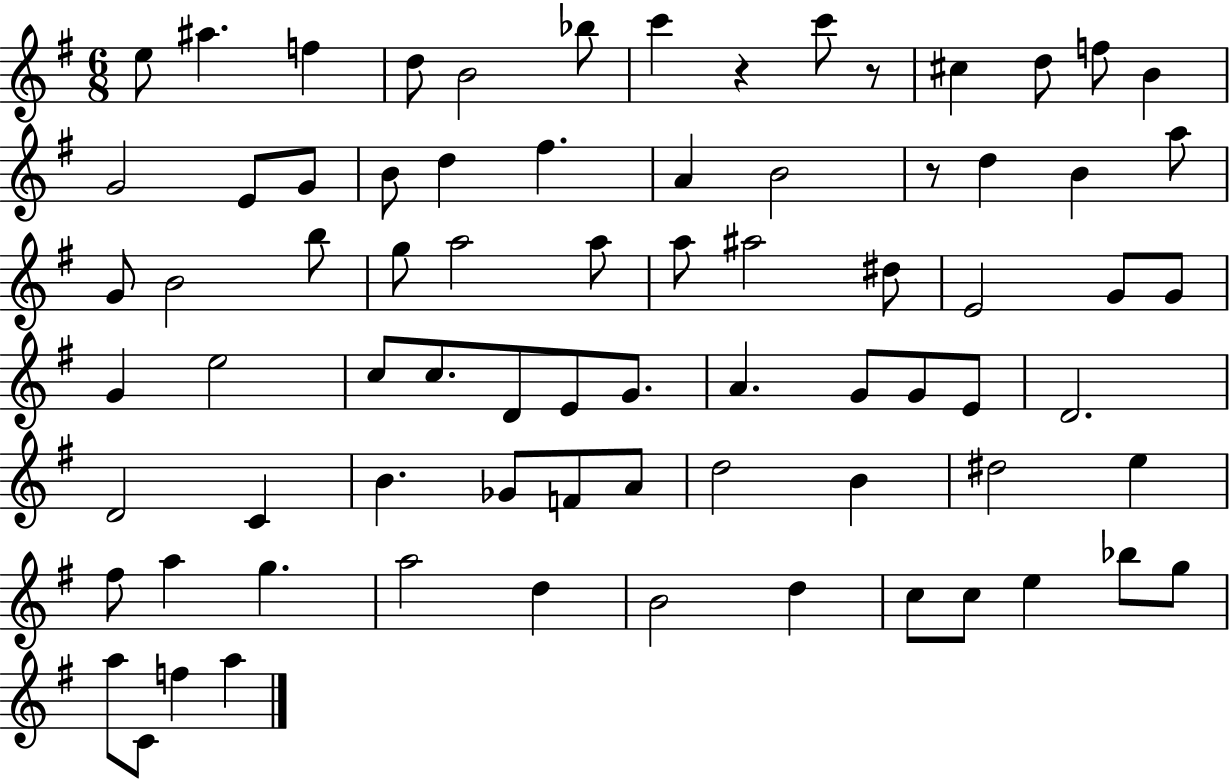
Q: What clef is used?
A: treble